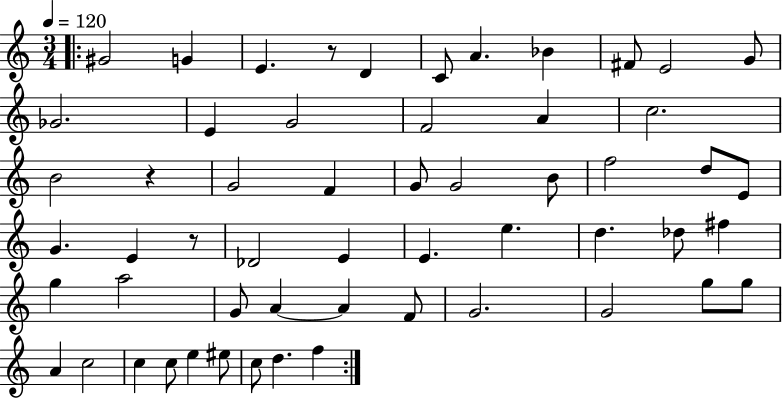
G#4/h G4/q E4/q. R/e D4/q C4/e A4/q. Bb4/q F#4/e E4/h G4/e Gb4/h. E4/q G4/h F4/h A4/q C5/h. B4/h R/q G4/h F4/q G4/e G4/h B4/e F5/h D5/e E4/e G4/q. E4/q R/e Db4/h E4/q E4/q. E5/q. D5/q. Db5/e F#5/q G5/q A5/h G4/e A4/q A4/q F4/e G4/h. G4/h G5/e G5/e A4/q C5/h C5/q C5/e E5/q E#5/e C5/e D5/q. F5/q